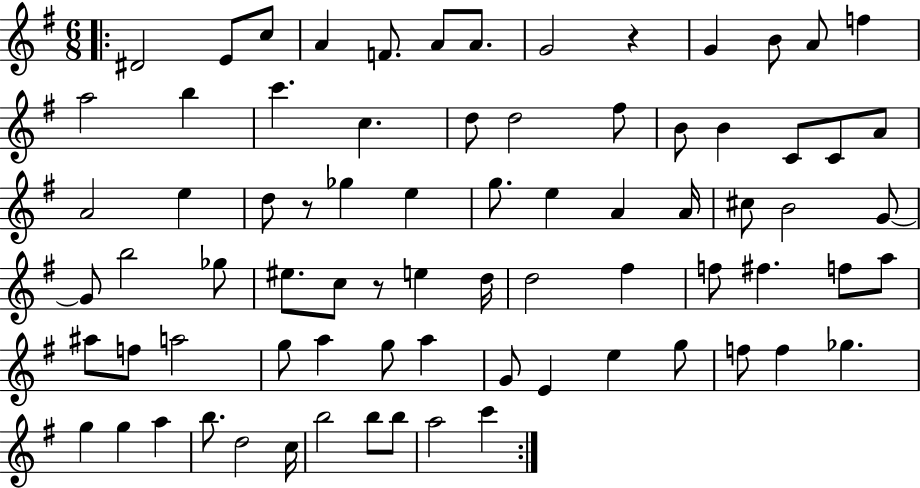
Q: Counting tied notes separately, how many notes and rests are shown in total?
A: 77